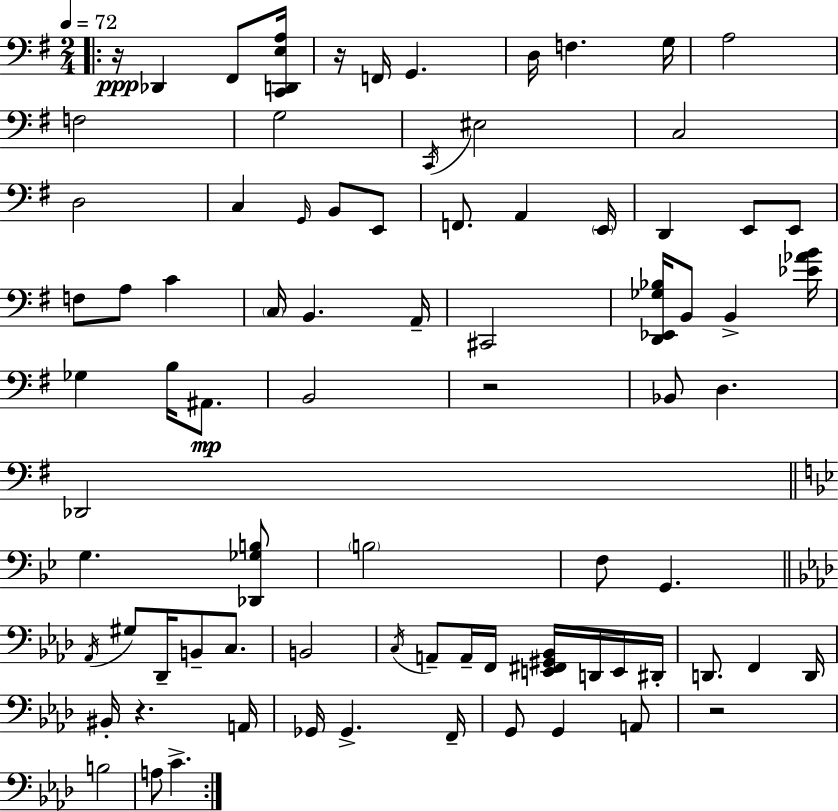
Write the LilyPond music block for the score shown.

{
  \clef bass
  \numericTimeSignature
  \time 2/4
  \key e \minor
  \tempo 4 = 72
  \repeat volta 2 { \bar ".|:" r16\ppp des,4 fis,8 <c, d, e a>16 | r16 f,16 g,4. | d16 f4. g16 | a2 | \break f2 | g2 | \acciaccatura { c,16 } eis2 | c2 | \break d2 | c4 \grace { g,16 } b,8 e,8 | f,8. a,4 \parenthesize e,16 | d,4 e,8 e,8 | \break f8 a8 c'4 | \parenthesize c16 b,4. a,16-- | cis,2 | <d, ees, ges bes>16 b,8 b,4-> <ees' aes' b'>16 | \break ges4 b16 ais,8.\mp | b,2 | r2 | bes,8 d4. | \break des,2 | \bar "||" \break \key bes \major g4. <des, ges b>8 | \parenthesize b2 | f8 g,4. | \bar "||" \break \key f \minor \acciaccatura { aes,16 } gis8 des,16-- b,8-- c8. | b,2 | \acciaccatura { c16 } a,8-- a,16-- f,16 <e, fis, gis, bes,>16 d,16 e,16 dis,16-. | d,8. f,4 d,16 | \break bis,16-. r4. a,16 | ges,16 ges,4.-> f,16-- | g,8 g,4 a,8 | r2 | \break b2 | a8 c'4.-> | }
}